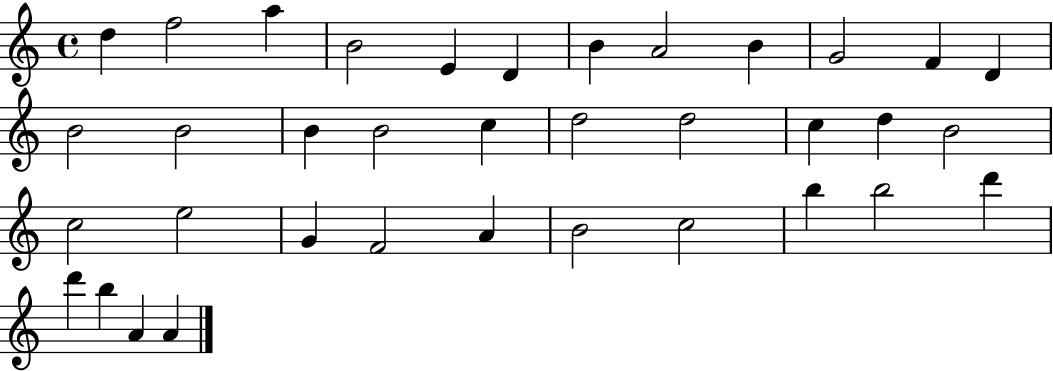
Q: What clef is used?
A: treble